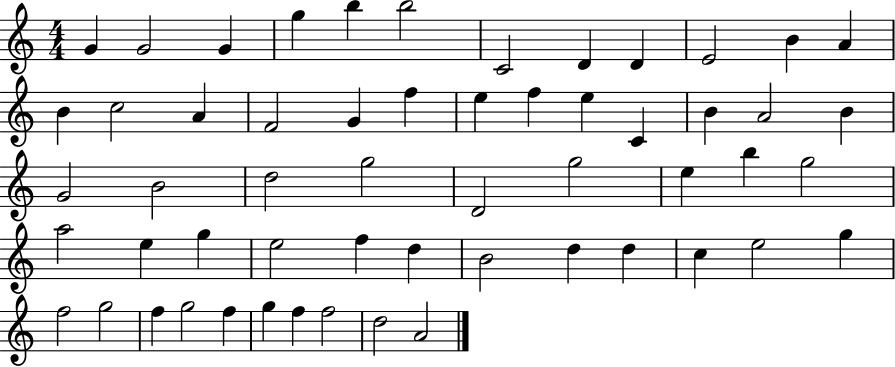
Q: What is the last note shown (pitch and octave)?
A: A4